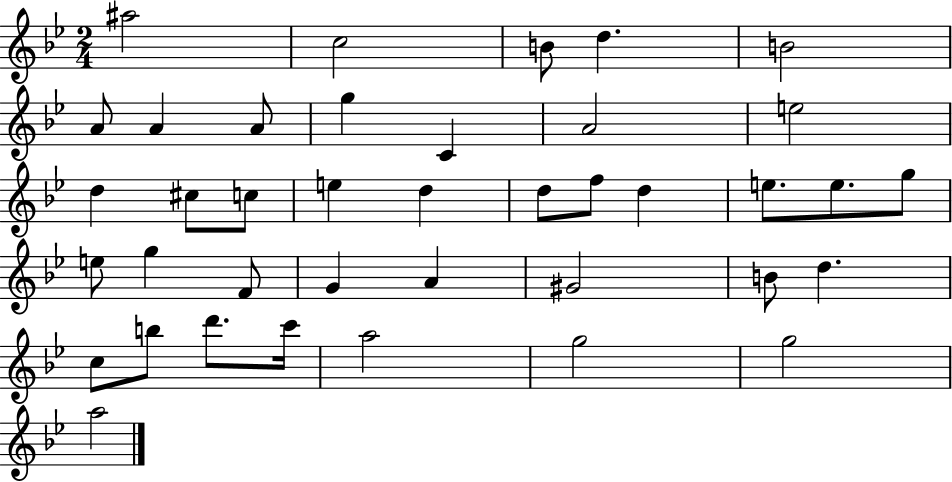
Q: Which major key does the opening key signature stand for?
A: Bb major